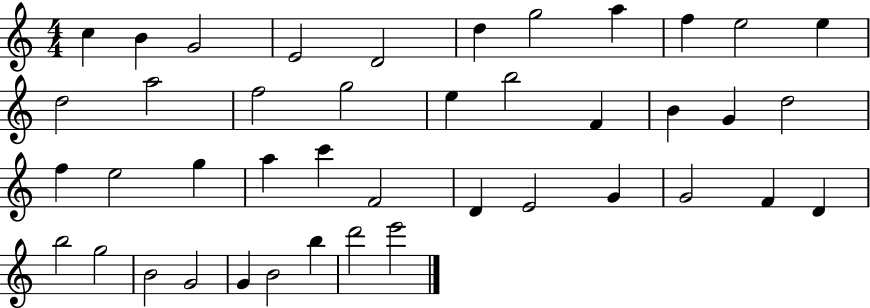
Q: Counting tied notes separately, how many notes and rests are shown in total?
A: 42